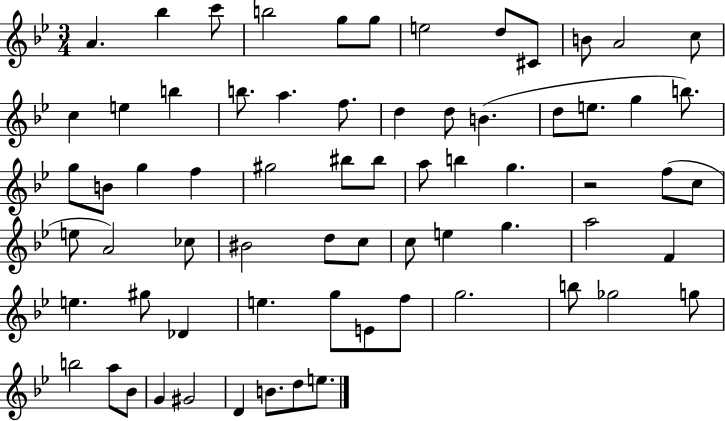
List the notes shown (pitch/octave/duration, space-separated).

A4/q. Bb5/q C6/e B5/h G5/e G5/e E5/h D5/e C#4/e B4/e A4/h C5/e C5/q E5/q B5/q B5/e. A5/q. F5/e. D5/q D5/e B4/q. D5/e E5/e. G5/q B5/e. G5/e B4/e G5/q F5/q G#5/h B#5/e B#5/e A5/e B5/q G5/q. R/h F5/e C5/e E5/e A4/h Cb5/e B#4/h D5/e C5/e C5/e E5/q G5/q. A5/h F4/q E5/q. G#5/e Db4/q E5/q. G5/e E4/e F5/e G5/h. B5/e Gb5/h G5/e B5/h A5/e Bb4/e G4/q G#4/h D4/q B4/e. D5/e E5/e.